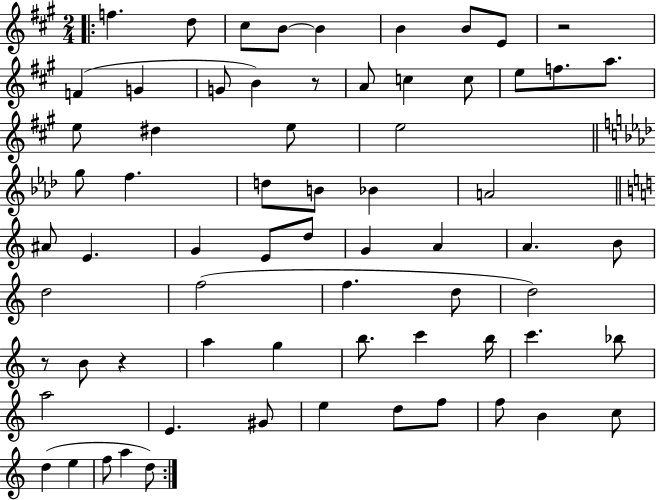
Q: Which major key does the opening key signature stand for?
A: A major